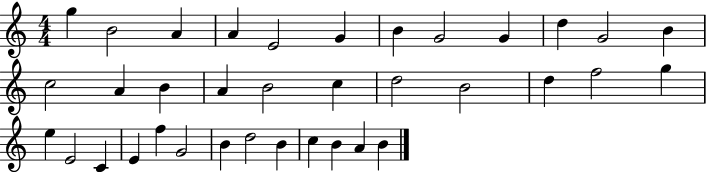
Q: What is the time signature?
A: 4/4